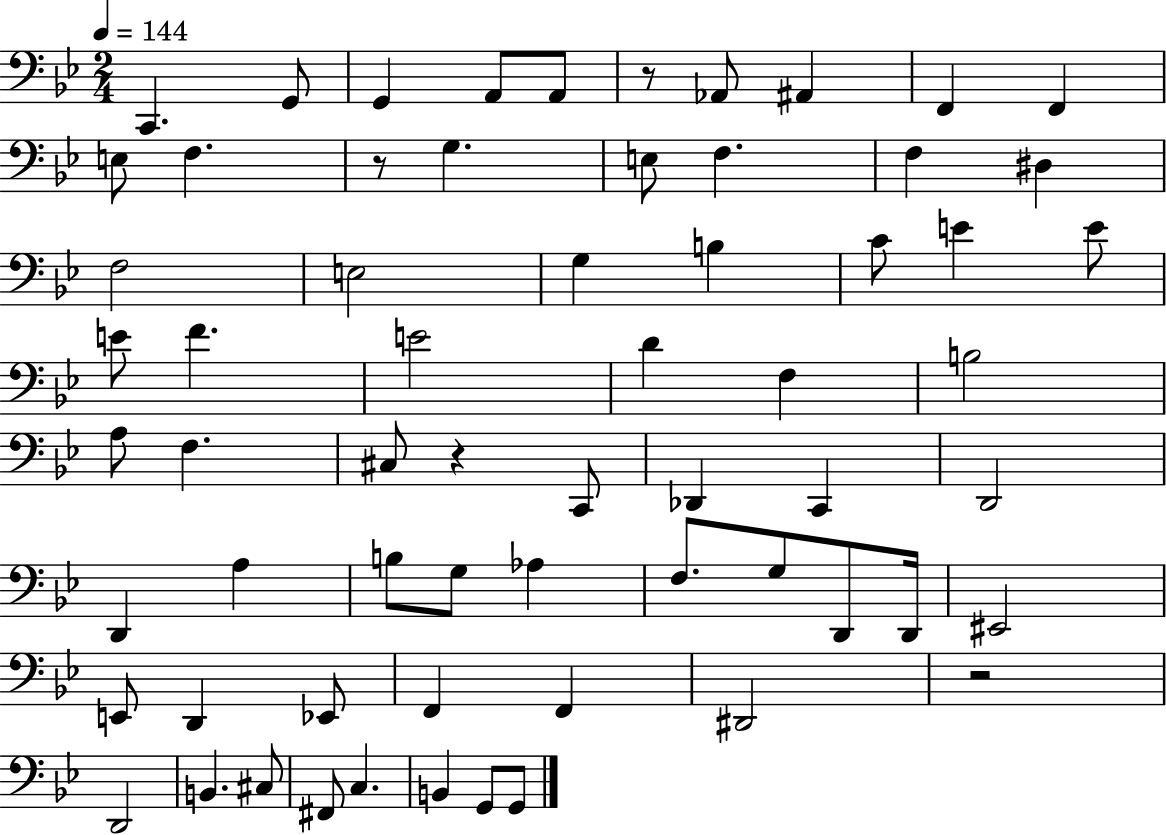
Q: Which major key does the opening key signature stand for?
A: Bb major